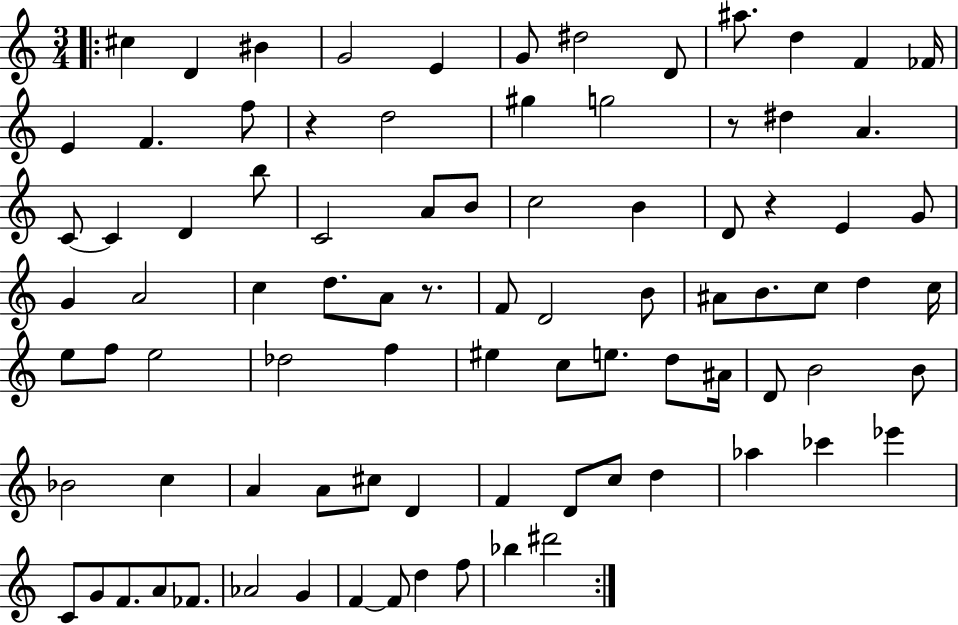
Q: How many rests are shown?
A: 4